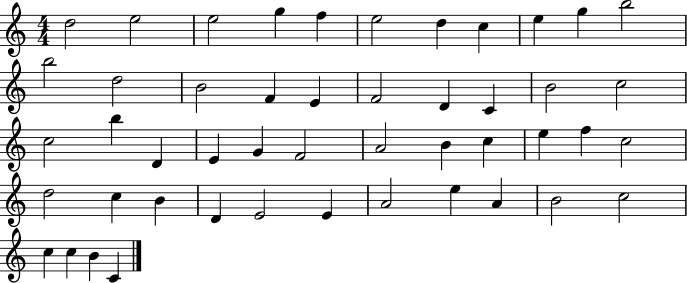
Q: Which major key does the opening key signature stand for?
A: C major